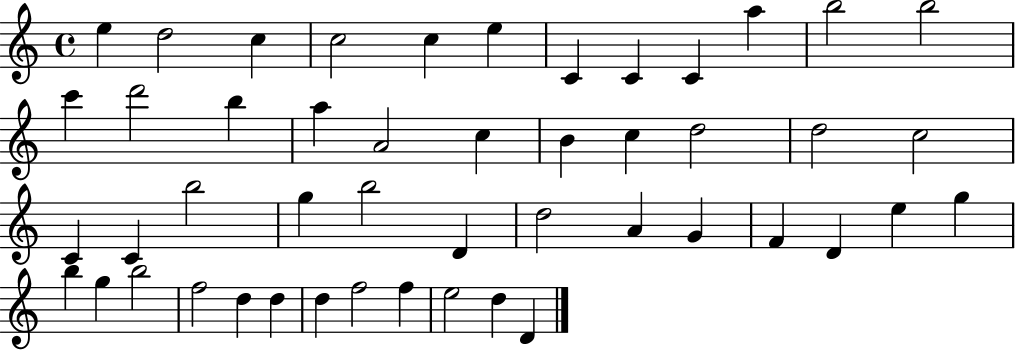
E5/q D5/h C5/q C5/h C5/q E5/q C4/q C4/q C4/q A5/q B5/h B5/h C6/q D6/h B5/q A5/q A4/h C5/q B4/q C5/q D5/h D5/h C5/h C4/q C4/q B5/h G5/q B5/h D4/q D5/h A4/q G4/q F4/q D4/q E5/q G5/q B5/q G5/q B5/h F5/h D5/q D5/q D5/q F5/h F5/q E5/h D5/q D4/q